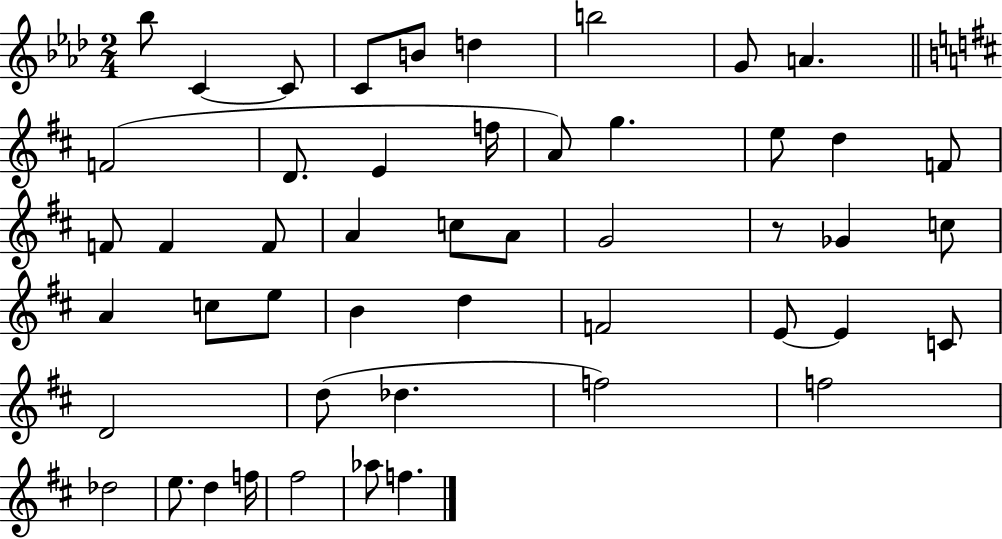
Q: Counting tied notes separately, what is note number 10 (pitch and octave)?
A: F4